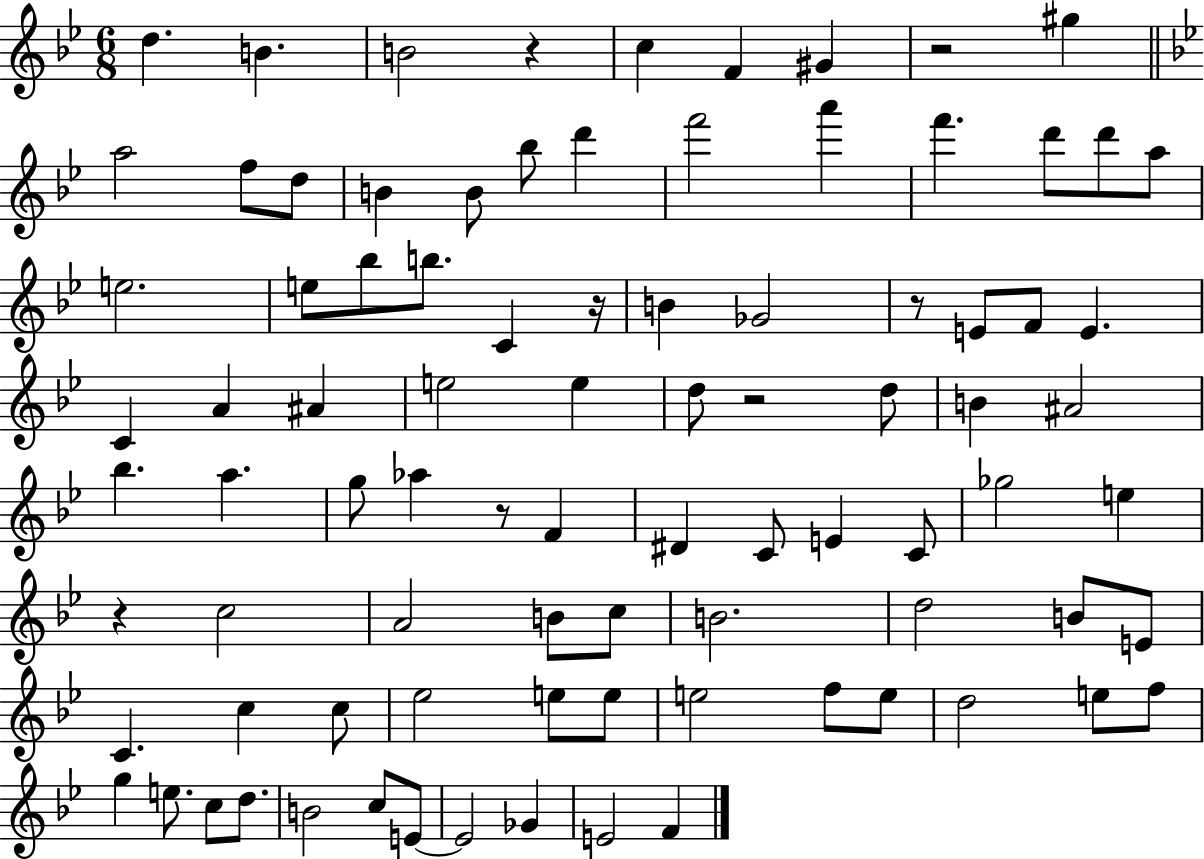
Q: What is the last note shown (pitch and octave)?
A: F4